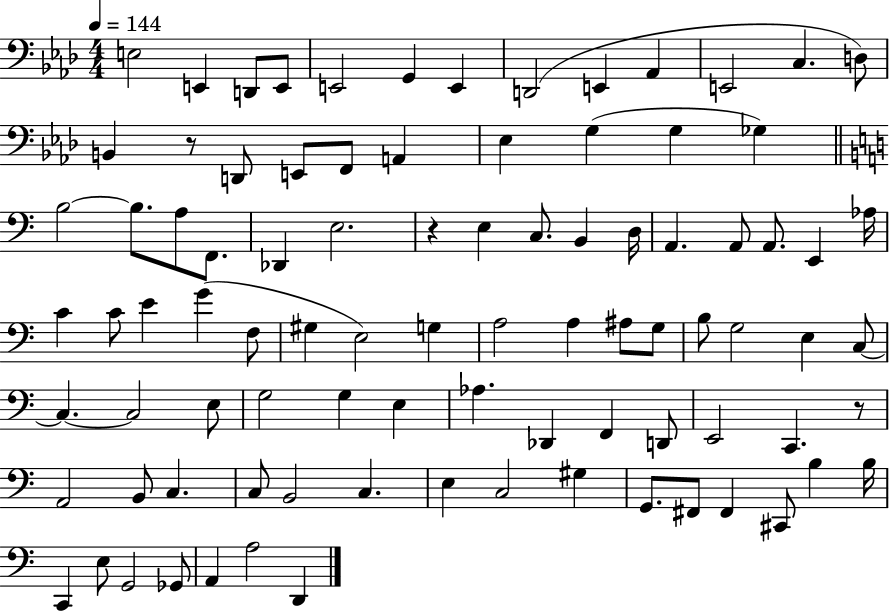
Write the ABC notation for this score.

X:1
T:
M:4/4
L:1/8
Q:1/4=144
K:Ab clef=bass
=E,4 =E,,2 =D,, =E,, | =E,,4 G,,2 =E,,2 | (=D,,4 =E,,2 A,,2 | =E,,4 C,3 =D,) |
=B,,2 z =D,, =E,, F,, =A,,2 | E,2 (G,2 G,2 _G,2) ||
K:C clef=bass
B,4- B,3/2 A, F,,3/2 | _D,,2 E,6 | z2 E,2 C,3/2 B,,2 D,/2 | A,,3 A,, A,,3/2 E,,2 _A,/2 |
C2 C E2 (G2 F, | ^G,2 E,4) =G,2 | A,4 A,2 ^A, G, | B, G,4 E,2 C,- |
C,3- C,4 E, | G,4 G,2 E,2 | _A,3 _D,,2 F,,2 =D,, | E,,4 C,,3 z |
A,,4 B,, C,3 | C, B,,4 C,3 | E,2 C,4 ^G,2 | G,,3/2 ^F,, ^F,,2 ^C,, B,2 B,/2 |
C,,2 E, G,,4 _G,, | A,,2 A,4 D,,2 |]